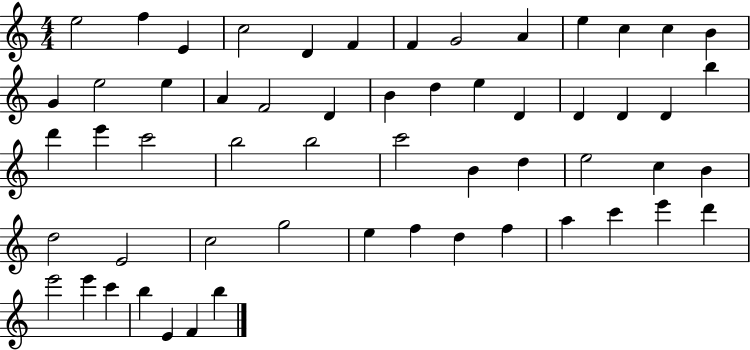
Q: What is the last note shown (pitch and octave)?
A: B5